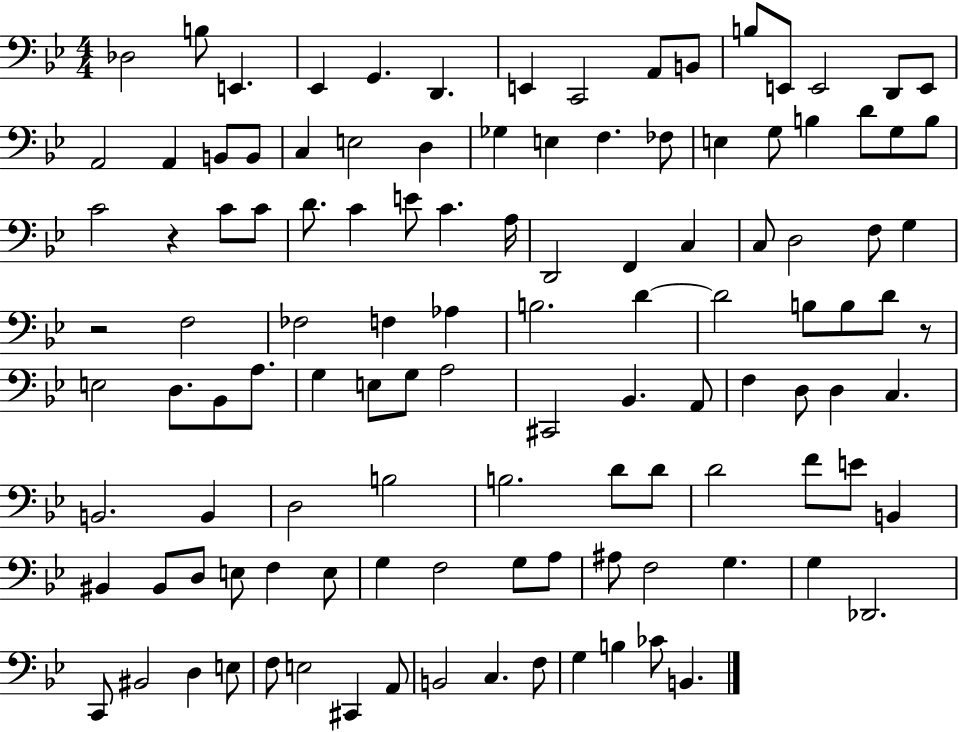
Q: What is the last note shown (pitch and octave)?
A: B2